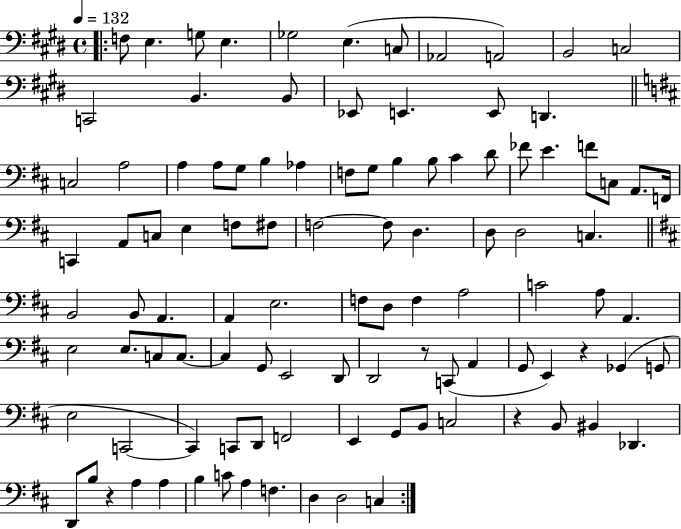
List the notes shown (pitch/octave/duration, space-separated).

F3/e E3/q. G3/e E3/q. Gb3/h E3/q. C3/e Ab2/h A2/h B2/h C3/h C2/h B2/q. B2/e Eb2/e E2/q. E2/e D2/q. C3/h A3/h A3/q A3/e G3/e B3/q Ab3/q F3/e G3/e B3/q B3/e C#4/q D4/e Fb4/e E4/q. F4/e C3/e A2/e. F2/s C2/q A2/e C3/e E3/q F3/e F#3/e F3/h F3/e D3/q. D3/e D3/h C3/q. B2/h B2/e A2/q. A2/q E3/h. F3/e D3/e F3/q A3/h C4/h A3/e A2/q. E3/h E3/e. C3/e C3/e. C3/q G2/e E2/h D2/e D2/h R/e C2/e A2/q G2/e E2/q R/q Gb2/q G2/e E3/h C2/h C2/q C2/e D2/e F2/h E2/q G2/e B2/e C3/h R/q B2/e B#2/q Db2/q. D2/e B3/e R/q A3/q A3/q B3/q C4/e A3/q F3/q. D3/q D3/h C3/q